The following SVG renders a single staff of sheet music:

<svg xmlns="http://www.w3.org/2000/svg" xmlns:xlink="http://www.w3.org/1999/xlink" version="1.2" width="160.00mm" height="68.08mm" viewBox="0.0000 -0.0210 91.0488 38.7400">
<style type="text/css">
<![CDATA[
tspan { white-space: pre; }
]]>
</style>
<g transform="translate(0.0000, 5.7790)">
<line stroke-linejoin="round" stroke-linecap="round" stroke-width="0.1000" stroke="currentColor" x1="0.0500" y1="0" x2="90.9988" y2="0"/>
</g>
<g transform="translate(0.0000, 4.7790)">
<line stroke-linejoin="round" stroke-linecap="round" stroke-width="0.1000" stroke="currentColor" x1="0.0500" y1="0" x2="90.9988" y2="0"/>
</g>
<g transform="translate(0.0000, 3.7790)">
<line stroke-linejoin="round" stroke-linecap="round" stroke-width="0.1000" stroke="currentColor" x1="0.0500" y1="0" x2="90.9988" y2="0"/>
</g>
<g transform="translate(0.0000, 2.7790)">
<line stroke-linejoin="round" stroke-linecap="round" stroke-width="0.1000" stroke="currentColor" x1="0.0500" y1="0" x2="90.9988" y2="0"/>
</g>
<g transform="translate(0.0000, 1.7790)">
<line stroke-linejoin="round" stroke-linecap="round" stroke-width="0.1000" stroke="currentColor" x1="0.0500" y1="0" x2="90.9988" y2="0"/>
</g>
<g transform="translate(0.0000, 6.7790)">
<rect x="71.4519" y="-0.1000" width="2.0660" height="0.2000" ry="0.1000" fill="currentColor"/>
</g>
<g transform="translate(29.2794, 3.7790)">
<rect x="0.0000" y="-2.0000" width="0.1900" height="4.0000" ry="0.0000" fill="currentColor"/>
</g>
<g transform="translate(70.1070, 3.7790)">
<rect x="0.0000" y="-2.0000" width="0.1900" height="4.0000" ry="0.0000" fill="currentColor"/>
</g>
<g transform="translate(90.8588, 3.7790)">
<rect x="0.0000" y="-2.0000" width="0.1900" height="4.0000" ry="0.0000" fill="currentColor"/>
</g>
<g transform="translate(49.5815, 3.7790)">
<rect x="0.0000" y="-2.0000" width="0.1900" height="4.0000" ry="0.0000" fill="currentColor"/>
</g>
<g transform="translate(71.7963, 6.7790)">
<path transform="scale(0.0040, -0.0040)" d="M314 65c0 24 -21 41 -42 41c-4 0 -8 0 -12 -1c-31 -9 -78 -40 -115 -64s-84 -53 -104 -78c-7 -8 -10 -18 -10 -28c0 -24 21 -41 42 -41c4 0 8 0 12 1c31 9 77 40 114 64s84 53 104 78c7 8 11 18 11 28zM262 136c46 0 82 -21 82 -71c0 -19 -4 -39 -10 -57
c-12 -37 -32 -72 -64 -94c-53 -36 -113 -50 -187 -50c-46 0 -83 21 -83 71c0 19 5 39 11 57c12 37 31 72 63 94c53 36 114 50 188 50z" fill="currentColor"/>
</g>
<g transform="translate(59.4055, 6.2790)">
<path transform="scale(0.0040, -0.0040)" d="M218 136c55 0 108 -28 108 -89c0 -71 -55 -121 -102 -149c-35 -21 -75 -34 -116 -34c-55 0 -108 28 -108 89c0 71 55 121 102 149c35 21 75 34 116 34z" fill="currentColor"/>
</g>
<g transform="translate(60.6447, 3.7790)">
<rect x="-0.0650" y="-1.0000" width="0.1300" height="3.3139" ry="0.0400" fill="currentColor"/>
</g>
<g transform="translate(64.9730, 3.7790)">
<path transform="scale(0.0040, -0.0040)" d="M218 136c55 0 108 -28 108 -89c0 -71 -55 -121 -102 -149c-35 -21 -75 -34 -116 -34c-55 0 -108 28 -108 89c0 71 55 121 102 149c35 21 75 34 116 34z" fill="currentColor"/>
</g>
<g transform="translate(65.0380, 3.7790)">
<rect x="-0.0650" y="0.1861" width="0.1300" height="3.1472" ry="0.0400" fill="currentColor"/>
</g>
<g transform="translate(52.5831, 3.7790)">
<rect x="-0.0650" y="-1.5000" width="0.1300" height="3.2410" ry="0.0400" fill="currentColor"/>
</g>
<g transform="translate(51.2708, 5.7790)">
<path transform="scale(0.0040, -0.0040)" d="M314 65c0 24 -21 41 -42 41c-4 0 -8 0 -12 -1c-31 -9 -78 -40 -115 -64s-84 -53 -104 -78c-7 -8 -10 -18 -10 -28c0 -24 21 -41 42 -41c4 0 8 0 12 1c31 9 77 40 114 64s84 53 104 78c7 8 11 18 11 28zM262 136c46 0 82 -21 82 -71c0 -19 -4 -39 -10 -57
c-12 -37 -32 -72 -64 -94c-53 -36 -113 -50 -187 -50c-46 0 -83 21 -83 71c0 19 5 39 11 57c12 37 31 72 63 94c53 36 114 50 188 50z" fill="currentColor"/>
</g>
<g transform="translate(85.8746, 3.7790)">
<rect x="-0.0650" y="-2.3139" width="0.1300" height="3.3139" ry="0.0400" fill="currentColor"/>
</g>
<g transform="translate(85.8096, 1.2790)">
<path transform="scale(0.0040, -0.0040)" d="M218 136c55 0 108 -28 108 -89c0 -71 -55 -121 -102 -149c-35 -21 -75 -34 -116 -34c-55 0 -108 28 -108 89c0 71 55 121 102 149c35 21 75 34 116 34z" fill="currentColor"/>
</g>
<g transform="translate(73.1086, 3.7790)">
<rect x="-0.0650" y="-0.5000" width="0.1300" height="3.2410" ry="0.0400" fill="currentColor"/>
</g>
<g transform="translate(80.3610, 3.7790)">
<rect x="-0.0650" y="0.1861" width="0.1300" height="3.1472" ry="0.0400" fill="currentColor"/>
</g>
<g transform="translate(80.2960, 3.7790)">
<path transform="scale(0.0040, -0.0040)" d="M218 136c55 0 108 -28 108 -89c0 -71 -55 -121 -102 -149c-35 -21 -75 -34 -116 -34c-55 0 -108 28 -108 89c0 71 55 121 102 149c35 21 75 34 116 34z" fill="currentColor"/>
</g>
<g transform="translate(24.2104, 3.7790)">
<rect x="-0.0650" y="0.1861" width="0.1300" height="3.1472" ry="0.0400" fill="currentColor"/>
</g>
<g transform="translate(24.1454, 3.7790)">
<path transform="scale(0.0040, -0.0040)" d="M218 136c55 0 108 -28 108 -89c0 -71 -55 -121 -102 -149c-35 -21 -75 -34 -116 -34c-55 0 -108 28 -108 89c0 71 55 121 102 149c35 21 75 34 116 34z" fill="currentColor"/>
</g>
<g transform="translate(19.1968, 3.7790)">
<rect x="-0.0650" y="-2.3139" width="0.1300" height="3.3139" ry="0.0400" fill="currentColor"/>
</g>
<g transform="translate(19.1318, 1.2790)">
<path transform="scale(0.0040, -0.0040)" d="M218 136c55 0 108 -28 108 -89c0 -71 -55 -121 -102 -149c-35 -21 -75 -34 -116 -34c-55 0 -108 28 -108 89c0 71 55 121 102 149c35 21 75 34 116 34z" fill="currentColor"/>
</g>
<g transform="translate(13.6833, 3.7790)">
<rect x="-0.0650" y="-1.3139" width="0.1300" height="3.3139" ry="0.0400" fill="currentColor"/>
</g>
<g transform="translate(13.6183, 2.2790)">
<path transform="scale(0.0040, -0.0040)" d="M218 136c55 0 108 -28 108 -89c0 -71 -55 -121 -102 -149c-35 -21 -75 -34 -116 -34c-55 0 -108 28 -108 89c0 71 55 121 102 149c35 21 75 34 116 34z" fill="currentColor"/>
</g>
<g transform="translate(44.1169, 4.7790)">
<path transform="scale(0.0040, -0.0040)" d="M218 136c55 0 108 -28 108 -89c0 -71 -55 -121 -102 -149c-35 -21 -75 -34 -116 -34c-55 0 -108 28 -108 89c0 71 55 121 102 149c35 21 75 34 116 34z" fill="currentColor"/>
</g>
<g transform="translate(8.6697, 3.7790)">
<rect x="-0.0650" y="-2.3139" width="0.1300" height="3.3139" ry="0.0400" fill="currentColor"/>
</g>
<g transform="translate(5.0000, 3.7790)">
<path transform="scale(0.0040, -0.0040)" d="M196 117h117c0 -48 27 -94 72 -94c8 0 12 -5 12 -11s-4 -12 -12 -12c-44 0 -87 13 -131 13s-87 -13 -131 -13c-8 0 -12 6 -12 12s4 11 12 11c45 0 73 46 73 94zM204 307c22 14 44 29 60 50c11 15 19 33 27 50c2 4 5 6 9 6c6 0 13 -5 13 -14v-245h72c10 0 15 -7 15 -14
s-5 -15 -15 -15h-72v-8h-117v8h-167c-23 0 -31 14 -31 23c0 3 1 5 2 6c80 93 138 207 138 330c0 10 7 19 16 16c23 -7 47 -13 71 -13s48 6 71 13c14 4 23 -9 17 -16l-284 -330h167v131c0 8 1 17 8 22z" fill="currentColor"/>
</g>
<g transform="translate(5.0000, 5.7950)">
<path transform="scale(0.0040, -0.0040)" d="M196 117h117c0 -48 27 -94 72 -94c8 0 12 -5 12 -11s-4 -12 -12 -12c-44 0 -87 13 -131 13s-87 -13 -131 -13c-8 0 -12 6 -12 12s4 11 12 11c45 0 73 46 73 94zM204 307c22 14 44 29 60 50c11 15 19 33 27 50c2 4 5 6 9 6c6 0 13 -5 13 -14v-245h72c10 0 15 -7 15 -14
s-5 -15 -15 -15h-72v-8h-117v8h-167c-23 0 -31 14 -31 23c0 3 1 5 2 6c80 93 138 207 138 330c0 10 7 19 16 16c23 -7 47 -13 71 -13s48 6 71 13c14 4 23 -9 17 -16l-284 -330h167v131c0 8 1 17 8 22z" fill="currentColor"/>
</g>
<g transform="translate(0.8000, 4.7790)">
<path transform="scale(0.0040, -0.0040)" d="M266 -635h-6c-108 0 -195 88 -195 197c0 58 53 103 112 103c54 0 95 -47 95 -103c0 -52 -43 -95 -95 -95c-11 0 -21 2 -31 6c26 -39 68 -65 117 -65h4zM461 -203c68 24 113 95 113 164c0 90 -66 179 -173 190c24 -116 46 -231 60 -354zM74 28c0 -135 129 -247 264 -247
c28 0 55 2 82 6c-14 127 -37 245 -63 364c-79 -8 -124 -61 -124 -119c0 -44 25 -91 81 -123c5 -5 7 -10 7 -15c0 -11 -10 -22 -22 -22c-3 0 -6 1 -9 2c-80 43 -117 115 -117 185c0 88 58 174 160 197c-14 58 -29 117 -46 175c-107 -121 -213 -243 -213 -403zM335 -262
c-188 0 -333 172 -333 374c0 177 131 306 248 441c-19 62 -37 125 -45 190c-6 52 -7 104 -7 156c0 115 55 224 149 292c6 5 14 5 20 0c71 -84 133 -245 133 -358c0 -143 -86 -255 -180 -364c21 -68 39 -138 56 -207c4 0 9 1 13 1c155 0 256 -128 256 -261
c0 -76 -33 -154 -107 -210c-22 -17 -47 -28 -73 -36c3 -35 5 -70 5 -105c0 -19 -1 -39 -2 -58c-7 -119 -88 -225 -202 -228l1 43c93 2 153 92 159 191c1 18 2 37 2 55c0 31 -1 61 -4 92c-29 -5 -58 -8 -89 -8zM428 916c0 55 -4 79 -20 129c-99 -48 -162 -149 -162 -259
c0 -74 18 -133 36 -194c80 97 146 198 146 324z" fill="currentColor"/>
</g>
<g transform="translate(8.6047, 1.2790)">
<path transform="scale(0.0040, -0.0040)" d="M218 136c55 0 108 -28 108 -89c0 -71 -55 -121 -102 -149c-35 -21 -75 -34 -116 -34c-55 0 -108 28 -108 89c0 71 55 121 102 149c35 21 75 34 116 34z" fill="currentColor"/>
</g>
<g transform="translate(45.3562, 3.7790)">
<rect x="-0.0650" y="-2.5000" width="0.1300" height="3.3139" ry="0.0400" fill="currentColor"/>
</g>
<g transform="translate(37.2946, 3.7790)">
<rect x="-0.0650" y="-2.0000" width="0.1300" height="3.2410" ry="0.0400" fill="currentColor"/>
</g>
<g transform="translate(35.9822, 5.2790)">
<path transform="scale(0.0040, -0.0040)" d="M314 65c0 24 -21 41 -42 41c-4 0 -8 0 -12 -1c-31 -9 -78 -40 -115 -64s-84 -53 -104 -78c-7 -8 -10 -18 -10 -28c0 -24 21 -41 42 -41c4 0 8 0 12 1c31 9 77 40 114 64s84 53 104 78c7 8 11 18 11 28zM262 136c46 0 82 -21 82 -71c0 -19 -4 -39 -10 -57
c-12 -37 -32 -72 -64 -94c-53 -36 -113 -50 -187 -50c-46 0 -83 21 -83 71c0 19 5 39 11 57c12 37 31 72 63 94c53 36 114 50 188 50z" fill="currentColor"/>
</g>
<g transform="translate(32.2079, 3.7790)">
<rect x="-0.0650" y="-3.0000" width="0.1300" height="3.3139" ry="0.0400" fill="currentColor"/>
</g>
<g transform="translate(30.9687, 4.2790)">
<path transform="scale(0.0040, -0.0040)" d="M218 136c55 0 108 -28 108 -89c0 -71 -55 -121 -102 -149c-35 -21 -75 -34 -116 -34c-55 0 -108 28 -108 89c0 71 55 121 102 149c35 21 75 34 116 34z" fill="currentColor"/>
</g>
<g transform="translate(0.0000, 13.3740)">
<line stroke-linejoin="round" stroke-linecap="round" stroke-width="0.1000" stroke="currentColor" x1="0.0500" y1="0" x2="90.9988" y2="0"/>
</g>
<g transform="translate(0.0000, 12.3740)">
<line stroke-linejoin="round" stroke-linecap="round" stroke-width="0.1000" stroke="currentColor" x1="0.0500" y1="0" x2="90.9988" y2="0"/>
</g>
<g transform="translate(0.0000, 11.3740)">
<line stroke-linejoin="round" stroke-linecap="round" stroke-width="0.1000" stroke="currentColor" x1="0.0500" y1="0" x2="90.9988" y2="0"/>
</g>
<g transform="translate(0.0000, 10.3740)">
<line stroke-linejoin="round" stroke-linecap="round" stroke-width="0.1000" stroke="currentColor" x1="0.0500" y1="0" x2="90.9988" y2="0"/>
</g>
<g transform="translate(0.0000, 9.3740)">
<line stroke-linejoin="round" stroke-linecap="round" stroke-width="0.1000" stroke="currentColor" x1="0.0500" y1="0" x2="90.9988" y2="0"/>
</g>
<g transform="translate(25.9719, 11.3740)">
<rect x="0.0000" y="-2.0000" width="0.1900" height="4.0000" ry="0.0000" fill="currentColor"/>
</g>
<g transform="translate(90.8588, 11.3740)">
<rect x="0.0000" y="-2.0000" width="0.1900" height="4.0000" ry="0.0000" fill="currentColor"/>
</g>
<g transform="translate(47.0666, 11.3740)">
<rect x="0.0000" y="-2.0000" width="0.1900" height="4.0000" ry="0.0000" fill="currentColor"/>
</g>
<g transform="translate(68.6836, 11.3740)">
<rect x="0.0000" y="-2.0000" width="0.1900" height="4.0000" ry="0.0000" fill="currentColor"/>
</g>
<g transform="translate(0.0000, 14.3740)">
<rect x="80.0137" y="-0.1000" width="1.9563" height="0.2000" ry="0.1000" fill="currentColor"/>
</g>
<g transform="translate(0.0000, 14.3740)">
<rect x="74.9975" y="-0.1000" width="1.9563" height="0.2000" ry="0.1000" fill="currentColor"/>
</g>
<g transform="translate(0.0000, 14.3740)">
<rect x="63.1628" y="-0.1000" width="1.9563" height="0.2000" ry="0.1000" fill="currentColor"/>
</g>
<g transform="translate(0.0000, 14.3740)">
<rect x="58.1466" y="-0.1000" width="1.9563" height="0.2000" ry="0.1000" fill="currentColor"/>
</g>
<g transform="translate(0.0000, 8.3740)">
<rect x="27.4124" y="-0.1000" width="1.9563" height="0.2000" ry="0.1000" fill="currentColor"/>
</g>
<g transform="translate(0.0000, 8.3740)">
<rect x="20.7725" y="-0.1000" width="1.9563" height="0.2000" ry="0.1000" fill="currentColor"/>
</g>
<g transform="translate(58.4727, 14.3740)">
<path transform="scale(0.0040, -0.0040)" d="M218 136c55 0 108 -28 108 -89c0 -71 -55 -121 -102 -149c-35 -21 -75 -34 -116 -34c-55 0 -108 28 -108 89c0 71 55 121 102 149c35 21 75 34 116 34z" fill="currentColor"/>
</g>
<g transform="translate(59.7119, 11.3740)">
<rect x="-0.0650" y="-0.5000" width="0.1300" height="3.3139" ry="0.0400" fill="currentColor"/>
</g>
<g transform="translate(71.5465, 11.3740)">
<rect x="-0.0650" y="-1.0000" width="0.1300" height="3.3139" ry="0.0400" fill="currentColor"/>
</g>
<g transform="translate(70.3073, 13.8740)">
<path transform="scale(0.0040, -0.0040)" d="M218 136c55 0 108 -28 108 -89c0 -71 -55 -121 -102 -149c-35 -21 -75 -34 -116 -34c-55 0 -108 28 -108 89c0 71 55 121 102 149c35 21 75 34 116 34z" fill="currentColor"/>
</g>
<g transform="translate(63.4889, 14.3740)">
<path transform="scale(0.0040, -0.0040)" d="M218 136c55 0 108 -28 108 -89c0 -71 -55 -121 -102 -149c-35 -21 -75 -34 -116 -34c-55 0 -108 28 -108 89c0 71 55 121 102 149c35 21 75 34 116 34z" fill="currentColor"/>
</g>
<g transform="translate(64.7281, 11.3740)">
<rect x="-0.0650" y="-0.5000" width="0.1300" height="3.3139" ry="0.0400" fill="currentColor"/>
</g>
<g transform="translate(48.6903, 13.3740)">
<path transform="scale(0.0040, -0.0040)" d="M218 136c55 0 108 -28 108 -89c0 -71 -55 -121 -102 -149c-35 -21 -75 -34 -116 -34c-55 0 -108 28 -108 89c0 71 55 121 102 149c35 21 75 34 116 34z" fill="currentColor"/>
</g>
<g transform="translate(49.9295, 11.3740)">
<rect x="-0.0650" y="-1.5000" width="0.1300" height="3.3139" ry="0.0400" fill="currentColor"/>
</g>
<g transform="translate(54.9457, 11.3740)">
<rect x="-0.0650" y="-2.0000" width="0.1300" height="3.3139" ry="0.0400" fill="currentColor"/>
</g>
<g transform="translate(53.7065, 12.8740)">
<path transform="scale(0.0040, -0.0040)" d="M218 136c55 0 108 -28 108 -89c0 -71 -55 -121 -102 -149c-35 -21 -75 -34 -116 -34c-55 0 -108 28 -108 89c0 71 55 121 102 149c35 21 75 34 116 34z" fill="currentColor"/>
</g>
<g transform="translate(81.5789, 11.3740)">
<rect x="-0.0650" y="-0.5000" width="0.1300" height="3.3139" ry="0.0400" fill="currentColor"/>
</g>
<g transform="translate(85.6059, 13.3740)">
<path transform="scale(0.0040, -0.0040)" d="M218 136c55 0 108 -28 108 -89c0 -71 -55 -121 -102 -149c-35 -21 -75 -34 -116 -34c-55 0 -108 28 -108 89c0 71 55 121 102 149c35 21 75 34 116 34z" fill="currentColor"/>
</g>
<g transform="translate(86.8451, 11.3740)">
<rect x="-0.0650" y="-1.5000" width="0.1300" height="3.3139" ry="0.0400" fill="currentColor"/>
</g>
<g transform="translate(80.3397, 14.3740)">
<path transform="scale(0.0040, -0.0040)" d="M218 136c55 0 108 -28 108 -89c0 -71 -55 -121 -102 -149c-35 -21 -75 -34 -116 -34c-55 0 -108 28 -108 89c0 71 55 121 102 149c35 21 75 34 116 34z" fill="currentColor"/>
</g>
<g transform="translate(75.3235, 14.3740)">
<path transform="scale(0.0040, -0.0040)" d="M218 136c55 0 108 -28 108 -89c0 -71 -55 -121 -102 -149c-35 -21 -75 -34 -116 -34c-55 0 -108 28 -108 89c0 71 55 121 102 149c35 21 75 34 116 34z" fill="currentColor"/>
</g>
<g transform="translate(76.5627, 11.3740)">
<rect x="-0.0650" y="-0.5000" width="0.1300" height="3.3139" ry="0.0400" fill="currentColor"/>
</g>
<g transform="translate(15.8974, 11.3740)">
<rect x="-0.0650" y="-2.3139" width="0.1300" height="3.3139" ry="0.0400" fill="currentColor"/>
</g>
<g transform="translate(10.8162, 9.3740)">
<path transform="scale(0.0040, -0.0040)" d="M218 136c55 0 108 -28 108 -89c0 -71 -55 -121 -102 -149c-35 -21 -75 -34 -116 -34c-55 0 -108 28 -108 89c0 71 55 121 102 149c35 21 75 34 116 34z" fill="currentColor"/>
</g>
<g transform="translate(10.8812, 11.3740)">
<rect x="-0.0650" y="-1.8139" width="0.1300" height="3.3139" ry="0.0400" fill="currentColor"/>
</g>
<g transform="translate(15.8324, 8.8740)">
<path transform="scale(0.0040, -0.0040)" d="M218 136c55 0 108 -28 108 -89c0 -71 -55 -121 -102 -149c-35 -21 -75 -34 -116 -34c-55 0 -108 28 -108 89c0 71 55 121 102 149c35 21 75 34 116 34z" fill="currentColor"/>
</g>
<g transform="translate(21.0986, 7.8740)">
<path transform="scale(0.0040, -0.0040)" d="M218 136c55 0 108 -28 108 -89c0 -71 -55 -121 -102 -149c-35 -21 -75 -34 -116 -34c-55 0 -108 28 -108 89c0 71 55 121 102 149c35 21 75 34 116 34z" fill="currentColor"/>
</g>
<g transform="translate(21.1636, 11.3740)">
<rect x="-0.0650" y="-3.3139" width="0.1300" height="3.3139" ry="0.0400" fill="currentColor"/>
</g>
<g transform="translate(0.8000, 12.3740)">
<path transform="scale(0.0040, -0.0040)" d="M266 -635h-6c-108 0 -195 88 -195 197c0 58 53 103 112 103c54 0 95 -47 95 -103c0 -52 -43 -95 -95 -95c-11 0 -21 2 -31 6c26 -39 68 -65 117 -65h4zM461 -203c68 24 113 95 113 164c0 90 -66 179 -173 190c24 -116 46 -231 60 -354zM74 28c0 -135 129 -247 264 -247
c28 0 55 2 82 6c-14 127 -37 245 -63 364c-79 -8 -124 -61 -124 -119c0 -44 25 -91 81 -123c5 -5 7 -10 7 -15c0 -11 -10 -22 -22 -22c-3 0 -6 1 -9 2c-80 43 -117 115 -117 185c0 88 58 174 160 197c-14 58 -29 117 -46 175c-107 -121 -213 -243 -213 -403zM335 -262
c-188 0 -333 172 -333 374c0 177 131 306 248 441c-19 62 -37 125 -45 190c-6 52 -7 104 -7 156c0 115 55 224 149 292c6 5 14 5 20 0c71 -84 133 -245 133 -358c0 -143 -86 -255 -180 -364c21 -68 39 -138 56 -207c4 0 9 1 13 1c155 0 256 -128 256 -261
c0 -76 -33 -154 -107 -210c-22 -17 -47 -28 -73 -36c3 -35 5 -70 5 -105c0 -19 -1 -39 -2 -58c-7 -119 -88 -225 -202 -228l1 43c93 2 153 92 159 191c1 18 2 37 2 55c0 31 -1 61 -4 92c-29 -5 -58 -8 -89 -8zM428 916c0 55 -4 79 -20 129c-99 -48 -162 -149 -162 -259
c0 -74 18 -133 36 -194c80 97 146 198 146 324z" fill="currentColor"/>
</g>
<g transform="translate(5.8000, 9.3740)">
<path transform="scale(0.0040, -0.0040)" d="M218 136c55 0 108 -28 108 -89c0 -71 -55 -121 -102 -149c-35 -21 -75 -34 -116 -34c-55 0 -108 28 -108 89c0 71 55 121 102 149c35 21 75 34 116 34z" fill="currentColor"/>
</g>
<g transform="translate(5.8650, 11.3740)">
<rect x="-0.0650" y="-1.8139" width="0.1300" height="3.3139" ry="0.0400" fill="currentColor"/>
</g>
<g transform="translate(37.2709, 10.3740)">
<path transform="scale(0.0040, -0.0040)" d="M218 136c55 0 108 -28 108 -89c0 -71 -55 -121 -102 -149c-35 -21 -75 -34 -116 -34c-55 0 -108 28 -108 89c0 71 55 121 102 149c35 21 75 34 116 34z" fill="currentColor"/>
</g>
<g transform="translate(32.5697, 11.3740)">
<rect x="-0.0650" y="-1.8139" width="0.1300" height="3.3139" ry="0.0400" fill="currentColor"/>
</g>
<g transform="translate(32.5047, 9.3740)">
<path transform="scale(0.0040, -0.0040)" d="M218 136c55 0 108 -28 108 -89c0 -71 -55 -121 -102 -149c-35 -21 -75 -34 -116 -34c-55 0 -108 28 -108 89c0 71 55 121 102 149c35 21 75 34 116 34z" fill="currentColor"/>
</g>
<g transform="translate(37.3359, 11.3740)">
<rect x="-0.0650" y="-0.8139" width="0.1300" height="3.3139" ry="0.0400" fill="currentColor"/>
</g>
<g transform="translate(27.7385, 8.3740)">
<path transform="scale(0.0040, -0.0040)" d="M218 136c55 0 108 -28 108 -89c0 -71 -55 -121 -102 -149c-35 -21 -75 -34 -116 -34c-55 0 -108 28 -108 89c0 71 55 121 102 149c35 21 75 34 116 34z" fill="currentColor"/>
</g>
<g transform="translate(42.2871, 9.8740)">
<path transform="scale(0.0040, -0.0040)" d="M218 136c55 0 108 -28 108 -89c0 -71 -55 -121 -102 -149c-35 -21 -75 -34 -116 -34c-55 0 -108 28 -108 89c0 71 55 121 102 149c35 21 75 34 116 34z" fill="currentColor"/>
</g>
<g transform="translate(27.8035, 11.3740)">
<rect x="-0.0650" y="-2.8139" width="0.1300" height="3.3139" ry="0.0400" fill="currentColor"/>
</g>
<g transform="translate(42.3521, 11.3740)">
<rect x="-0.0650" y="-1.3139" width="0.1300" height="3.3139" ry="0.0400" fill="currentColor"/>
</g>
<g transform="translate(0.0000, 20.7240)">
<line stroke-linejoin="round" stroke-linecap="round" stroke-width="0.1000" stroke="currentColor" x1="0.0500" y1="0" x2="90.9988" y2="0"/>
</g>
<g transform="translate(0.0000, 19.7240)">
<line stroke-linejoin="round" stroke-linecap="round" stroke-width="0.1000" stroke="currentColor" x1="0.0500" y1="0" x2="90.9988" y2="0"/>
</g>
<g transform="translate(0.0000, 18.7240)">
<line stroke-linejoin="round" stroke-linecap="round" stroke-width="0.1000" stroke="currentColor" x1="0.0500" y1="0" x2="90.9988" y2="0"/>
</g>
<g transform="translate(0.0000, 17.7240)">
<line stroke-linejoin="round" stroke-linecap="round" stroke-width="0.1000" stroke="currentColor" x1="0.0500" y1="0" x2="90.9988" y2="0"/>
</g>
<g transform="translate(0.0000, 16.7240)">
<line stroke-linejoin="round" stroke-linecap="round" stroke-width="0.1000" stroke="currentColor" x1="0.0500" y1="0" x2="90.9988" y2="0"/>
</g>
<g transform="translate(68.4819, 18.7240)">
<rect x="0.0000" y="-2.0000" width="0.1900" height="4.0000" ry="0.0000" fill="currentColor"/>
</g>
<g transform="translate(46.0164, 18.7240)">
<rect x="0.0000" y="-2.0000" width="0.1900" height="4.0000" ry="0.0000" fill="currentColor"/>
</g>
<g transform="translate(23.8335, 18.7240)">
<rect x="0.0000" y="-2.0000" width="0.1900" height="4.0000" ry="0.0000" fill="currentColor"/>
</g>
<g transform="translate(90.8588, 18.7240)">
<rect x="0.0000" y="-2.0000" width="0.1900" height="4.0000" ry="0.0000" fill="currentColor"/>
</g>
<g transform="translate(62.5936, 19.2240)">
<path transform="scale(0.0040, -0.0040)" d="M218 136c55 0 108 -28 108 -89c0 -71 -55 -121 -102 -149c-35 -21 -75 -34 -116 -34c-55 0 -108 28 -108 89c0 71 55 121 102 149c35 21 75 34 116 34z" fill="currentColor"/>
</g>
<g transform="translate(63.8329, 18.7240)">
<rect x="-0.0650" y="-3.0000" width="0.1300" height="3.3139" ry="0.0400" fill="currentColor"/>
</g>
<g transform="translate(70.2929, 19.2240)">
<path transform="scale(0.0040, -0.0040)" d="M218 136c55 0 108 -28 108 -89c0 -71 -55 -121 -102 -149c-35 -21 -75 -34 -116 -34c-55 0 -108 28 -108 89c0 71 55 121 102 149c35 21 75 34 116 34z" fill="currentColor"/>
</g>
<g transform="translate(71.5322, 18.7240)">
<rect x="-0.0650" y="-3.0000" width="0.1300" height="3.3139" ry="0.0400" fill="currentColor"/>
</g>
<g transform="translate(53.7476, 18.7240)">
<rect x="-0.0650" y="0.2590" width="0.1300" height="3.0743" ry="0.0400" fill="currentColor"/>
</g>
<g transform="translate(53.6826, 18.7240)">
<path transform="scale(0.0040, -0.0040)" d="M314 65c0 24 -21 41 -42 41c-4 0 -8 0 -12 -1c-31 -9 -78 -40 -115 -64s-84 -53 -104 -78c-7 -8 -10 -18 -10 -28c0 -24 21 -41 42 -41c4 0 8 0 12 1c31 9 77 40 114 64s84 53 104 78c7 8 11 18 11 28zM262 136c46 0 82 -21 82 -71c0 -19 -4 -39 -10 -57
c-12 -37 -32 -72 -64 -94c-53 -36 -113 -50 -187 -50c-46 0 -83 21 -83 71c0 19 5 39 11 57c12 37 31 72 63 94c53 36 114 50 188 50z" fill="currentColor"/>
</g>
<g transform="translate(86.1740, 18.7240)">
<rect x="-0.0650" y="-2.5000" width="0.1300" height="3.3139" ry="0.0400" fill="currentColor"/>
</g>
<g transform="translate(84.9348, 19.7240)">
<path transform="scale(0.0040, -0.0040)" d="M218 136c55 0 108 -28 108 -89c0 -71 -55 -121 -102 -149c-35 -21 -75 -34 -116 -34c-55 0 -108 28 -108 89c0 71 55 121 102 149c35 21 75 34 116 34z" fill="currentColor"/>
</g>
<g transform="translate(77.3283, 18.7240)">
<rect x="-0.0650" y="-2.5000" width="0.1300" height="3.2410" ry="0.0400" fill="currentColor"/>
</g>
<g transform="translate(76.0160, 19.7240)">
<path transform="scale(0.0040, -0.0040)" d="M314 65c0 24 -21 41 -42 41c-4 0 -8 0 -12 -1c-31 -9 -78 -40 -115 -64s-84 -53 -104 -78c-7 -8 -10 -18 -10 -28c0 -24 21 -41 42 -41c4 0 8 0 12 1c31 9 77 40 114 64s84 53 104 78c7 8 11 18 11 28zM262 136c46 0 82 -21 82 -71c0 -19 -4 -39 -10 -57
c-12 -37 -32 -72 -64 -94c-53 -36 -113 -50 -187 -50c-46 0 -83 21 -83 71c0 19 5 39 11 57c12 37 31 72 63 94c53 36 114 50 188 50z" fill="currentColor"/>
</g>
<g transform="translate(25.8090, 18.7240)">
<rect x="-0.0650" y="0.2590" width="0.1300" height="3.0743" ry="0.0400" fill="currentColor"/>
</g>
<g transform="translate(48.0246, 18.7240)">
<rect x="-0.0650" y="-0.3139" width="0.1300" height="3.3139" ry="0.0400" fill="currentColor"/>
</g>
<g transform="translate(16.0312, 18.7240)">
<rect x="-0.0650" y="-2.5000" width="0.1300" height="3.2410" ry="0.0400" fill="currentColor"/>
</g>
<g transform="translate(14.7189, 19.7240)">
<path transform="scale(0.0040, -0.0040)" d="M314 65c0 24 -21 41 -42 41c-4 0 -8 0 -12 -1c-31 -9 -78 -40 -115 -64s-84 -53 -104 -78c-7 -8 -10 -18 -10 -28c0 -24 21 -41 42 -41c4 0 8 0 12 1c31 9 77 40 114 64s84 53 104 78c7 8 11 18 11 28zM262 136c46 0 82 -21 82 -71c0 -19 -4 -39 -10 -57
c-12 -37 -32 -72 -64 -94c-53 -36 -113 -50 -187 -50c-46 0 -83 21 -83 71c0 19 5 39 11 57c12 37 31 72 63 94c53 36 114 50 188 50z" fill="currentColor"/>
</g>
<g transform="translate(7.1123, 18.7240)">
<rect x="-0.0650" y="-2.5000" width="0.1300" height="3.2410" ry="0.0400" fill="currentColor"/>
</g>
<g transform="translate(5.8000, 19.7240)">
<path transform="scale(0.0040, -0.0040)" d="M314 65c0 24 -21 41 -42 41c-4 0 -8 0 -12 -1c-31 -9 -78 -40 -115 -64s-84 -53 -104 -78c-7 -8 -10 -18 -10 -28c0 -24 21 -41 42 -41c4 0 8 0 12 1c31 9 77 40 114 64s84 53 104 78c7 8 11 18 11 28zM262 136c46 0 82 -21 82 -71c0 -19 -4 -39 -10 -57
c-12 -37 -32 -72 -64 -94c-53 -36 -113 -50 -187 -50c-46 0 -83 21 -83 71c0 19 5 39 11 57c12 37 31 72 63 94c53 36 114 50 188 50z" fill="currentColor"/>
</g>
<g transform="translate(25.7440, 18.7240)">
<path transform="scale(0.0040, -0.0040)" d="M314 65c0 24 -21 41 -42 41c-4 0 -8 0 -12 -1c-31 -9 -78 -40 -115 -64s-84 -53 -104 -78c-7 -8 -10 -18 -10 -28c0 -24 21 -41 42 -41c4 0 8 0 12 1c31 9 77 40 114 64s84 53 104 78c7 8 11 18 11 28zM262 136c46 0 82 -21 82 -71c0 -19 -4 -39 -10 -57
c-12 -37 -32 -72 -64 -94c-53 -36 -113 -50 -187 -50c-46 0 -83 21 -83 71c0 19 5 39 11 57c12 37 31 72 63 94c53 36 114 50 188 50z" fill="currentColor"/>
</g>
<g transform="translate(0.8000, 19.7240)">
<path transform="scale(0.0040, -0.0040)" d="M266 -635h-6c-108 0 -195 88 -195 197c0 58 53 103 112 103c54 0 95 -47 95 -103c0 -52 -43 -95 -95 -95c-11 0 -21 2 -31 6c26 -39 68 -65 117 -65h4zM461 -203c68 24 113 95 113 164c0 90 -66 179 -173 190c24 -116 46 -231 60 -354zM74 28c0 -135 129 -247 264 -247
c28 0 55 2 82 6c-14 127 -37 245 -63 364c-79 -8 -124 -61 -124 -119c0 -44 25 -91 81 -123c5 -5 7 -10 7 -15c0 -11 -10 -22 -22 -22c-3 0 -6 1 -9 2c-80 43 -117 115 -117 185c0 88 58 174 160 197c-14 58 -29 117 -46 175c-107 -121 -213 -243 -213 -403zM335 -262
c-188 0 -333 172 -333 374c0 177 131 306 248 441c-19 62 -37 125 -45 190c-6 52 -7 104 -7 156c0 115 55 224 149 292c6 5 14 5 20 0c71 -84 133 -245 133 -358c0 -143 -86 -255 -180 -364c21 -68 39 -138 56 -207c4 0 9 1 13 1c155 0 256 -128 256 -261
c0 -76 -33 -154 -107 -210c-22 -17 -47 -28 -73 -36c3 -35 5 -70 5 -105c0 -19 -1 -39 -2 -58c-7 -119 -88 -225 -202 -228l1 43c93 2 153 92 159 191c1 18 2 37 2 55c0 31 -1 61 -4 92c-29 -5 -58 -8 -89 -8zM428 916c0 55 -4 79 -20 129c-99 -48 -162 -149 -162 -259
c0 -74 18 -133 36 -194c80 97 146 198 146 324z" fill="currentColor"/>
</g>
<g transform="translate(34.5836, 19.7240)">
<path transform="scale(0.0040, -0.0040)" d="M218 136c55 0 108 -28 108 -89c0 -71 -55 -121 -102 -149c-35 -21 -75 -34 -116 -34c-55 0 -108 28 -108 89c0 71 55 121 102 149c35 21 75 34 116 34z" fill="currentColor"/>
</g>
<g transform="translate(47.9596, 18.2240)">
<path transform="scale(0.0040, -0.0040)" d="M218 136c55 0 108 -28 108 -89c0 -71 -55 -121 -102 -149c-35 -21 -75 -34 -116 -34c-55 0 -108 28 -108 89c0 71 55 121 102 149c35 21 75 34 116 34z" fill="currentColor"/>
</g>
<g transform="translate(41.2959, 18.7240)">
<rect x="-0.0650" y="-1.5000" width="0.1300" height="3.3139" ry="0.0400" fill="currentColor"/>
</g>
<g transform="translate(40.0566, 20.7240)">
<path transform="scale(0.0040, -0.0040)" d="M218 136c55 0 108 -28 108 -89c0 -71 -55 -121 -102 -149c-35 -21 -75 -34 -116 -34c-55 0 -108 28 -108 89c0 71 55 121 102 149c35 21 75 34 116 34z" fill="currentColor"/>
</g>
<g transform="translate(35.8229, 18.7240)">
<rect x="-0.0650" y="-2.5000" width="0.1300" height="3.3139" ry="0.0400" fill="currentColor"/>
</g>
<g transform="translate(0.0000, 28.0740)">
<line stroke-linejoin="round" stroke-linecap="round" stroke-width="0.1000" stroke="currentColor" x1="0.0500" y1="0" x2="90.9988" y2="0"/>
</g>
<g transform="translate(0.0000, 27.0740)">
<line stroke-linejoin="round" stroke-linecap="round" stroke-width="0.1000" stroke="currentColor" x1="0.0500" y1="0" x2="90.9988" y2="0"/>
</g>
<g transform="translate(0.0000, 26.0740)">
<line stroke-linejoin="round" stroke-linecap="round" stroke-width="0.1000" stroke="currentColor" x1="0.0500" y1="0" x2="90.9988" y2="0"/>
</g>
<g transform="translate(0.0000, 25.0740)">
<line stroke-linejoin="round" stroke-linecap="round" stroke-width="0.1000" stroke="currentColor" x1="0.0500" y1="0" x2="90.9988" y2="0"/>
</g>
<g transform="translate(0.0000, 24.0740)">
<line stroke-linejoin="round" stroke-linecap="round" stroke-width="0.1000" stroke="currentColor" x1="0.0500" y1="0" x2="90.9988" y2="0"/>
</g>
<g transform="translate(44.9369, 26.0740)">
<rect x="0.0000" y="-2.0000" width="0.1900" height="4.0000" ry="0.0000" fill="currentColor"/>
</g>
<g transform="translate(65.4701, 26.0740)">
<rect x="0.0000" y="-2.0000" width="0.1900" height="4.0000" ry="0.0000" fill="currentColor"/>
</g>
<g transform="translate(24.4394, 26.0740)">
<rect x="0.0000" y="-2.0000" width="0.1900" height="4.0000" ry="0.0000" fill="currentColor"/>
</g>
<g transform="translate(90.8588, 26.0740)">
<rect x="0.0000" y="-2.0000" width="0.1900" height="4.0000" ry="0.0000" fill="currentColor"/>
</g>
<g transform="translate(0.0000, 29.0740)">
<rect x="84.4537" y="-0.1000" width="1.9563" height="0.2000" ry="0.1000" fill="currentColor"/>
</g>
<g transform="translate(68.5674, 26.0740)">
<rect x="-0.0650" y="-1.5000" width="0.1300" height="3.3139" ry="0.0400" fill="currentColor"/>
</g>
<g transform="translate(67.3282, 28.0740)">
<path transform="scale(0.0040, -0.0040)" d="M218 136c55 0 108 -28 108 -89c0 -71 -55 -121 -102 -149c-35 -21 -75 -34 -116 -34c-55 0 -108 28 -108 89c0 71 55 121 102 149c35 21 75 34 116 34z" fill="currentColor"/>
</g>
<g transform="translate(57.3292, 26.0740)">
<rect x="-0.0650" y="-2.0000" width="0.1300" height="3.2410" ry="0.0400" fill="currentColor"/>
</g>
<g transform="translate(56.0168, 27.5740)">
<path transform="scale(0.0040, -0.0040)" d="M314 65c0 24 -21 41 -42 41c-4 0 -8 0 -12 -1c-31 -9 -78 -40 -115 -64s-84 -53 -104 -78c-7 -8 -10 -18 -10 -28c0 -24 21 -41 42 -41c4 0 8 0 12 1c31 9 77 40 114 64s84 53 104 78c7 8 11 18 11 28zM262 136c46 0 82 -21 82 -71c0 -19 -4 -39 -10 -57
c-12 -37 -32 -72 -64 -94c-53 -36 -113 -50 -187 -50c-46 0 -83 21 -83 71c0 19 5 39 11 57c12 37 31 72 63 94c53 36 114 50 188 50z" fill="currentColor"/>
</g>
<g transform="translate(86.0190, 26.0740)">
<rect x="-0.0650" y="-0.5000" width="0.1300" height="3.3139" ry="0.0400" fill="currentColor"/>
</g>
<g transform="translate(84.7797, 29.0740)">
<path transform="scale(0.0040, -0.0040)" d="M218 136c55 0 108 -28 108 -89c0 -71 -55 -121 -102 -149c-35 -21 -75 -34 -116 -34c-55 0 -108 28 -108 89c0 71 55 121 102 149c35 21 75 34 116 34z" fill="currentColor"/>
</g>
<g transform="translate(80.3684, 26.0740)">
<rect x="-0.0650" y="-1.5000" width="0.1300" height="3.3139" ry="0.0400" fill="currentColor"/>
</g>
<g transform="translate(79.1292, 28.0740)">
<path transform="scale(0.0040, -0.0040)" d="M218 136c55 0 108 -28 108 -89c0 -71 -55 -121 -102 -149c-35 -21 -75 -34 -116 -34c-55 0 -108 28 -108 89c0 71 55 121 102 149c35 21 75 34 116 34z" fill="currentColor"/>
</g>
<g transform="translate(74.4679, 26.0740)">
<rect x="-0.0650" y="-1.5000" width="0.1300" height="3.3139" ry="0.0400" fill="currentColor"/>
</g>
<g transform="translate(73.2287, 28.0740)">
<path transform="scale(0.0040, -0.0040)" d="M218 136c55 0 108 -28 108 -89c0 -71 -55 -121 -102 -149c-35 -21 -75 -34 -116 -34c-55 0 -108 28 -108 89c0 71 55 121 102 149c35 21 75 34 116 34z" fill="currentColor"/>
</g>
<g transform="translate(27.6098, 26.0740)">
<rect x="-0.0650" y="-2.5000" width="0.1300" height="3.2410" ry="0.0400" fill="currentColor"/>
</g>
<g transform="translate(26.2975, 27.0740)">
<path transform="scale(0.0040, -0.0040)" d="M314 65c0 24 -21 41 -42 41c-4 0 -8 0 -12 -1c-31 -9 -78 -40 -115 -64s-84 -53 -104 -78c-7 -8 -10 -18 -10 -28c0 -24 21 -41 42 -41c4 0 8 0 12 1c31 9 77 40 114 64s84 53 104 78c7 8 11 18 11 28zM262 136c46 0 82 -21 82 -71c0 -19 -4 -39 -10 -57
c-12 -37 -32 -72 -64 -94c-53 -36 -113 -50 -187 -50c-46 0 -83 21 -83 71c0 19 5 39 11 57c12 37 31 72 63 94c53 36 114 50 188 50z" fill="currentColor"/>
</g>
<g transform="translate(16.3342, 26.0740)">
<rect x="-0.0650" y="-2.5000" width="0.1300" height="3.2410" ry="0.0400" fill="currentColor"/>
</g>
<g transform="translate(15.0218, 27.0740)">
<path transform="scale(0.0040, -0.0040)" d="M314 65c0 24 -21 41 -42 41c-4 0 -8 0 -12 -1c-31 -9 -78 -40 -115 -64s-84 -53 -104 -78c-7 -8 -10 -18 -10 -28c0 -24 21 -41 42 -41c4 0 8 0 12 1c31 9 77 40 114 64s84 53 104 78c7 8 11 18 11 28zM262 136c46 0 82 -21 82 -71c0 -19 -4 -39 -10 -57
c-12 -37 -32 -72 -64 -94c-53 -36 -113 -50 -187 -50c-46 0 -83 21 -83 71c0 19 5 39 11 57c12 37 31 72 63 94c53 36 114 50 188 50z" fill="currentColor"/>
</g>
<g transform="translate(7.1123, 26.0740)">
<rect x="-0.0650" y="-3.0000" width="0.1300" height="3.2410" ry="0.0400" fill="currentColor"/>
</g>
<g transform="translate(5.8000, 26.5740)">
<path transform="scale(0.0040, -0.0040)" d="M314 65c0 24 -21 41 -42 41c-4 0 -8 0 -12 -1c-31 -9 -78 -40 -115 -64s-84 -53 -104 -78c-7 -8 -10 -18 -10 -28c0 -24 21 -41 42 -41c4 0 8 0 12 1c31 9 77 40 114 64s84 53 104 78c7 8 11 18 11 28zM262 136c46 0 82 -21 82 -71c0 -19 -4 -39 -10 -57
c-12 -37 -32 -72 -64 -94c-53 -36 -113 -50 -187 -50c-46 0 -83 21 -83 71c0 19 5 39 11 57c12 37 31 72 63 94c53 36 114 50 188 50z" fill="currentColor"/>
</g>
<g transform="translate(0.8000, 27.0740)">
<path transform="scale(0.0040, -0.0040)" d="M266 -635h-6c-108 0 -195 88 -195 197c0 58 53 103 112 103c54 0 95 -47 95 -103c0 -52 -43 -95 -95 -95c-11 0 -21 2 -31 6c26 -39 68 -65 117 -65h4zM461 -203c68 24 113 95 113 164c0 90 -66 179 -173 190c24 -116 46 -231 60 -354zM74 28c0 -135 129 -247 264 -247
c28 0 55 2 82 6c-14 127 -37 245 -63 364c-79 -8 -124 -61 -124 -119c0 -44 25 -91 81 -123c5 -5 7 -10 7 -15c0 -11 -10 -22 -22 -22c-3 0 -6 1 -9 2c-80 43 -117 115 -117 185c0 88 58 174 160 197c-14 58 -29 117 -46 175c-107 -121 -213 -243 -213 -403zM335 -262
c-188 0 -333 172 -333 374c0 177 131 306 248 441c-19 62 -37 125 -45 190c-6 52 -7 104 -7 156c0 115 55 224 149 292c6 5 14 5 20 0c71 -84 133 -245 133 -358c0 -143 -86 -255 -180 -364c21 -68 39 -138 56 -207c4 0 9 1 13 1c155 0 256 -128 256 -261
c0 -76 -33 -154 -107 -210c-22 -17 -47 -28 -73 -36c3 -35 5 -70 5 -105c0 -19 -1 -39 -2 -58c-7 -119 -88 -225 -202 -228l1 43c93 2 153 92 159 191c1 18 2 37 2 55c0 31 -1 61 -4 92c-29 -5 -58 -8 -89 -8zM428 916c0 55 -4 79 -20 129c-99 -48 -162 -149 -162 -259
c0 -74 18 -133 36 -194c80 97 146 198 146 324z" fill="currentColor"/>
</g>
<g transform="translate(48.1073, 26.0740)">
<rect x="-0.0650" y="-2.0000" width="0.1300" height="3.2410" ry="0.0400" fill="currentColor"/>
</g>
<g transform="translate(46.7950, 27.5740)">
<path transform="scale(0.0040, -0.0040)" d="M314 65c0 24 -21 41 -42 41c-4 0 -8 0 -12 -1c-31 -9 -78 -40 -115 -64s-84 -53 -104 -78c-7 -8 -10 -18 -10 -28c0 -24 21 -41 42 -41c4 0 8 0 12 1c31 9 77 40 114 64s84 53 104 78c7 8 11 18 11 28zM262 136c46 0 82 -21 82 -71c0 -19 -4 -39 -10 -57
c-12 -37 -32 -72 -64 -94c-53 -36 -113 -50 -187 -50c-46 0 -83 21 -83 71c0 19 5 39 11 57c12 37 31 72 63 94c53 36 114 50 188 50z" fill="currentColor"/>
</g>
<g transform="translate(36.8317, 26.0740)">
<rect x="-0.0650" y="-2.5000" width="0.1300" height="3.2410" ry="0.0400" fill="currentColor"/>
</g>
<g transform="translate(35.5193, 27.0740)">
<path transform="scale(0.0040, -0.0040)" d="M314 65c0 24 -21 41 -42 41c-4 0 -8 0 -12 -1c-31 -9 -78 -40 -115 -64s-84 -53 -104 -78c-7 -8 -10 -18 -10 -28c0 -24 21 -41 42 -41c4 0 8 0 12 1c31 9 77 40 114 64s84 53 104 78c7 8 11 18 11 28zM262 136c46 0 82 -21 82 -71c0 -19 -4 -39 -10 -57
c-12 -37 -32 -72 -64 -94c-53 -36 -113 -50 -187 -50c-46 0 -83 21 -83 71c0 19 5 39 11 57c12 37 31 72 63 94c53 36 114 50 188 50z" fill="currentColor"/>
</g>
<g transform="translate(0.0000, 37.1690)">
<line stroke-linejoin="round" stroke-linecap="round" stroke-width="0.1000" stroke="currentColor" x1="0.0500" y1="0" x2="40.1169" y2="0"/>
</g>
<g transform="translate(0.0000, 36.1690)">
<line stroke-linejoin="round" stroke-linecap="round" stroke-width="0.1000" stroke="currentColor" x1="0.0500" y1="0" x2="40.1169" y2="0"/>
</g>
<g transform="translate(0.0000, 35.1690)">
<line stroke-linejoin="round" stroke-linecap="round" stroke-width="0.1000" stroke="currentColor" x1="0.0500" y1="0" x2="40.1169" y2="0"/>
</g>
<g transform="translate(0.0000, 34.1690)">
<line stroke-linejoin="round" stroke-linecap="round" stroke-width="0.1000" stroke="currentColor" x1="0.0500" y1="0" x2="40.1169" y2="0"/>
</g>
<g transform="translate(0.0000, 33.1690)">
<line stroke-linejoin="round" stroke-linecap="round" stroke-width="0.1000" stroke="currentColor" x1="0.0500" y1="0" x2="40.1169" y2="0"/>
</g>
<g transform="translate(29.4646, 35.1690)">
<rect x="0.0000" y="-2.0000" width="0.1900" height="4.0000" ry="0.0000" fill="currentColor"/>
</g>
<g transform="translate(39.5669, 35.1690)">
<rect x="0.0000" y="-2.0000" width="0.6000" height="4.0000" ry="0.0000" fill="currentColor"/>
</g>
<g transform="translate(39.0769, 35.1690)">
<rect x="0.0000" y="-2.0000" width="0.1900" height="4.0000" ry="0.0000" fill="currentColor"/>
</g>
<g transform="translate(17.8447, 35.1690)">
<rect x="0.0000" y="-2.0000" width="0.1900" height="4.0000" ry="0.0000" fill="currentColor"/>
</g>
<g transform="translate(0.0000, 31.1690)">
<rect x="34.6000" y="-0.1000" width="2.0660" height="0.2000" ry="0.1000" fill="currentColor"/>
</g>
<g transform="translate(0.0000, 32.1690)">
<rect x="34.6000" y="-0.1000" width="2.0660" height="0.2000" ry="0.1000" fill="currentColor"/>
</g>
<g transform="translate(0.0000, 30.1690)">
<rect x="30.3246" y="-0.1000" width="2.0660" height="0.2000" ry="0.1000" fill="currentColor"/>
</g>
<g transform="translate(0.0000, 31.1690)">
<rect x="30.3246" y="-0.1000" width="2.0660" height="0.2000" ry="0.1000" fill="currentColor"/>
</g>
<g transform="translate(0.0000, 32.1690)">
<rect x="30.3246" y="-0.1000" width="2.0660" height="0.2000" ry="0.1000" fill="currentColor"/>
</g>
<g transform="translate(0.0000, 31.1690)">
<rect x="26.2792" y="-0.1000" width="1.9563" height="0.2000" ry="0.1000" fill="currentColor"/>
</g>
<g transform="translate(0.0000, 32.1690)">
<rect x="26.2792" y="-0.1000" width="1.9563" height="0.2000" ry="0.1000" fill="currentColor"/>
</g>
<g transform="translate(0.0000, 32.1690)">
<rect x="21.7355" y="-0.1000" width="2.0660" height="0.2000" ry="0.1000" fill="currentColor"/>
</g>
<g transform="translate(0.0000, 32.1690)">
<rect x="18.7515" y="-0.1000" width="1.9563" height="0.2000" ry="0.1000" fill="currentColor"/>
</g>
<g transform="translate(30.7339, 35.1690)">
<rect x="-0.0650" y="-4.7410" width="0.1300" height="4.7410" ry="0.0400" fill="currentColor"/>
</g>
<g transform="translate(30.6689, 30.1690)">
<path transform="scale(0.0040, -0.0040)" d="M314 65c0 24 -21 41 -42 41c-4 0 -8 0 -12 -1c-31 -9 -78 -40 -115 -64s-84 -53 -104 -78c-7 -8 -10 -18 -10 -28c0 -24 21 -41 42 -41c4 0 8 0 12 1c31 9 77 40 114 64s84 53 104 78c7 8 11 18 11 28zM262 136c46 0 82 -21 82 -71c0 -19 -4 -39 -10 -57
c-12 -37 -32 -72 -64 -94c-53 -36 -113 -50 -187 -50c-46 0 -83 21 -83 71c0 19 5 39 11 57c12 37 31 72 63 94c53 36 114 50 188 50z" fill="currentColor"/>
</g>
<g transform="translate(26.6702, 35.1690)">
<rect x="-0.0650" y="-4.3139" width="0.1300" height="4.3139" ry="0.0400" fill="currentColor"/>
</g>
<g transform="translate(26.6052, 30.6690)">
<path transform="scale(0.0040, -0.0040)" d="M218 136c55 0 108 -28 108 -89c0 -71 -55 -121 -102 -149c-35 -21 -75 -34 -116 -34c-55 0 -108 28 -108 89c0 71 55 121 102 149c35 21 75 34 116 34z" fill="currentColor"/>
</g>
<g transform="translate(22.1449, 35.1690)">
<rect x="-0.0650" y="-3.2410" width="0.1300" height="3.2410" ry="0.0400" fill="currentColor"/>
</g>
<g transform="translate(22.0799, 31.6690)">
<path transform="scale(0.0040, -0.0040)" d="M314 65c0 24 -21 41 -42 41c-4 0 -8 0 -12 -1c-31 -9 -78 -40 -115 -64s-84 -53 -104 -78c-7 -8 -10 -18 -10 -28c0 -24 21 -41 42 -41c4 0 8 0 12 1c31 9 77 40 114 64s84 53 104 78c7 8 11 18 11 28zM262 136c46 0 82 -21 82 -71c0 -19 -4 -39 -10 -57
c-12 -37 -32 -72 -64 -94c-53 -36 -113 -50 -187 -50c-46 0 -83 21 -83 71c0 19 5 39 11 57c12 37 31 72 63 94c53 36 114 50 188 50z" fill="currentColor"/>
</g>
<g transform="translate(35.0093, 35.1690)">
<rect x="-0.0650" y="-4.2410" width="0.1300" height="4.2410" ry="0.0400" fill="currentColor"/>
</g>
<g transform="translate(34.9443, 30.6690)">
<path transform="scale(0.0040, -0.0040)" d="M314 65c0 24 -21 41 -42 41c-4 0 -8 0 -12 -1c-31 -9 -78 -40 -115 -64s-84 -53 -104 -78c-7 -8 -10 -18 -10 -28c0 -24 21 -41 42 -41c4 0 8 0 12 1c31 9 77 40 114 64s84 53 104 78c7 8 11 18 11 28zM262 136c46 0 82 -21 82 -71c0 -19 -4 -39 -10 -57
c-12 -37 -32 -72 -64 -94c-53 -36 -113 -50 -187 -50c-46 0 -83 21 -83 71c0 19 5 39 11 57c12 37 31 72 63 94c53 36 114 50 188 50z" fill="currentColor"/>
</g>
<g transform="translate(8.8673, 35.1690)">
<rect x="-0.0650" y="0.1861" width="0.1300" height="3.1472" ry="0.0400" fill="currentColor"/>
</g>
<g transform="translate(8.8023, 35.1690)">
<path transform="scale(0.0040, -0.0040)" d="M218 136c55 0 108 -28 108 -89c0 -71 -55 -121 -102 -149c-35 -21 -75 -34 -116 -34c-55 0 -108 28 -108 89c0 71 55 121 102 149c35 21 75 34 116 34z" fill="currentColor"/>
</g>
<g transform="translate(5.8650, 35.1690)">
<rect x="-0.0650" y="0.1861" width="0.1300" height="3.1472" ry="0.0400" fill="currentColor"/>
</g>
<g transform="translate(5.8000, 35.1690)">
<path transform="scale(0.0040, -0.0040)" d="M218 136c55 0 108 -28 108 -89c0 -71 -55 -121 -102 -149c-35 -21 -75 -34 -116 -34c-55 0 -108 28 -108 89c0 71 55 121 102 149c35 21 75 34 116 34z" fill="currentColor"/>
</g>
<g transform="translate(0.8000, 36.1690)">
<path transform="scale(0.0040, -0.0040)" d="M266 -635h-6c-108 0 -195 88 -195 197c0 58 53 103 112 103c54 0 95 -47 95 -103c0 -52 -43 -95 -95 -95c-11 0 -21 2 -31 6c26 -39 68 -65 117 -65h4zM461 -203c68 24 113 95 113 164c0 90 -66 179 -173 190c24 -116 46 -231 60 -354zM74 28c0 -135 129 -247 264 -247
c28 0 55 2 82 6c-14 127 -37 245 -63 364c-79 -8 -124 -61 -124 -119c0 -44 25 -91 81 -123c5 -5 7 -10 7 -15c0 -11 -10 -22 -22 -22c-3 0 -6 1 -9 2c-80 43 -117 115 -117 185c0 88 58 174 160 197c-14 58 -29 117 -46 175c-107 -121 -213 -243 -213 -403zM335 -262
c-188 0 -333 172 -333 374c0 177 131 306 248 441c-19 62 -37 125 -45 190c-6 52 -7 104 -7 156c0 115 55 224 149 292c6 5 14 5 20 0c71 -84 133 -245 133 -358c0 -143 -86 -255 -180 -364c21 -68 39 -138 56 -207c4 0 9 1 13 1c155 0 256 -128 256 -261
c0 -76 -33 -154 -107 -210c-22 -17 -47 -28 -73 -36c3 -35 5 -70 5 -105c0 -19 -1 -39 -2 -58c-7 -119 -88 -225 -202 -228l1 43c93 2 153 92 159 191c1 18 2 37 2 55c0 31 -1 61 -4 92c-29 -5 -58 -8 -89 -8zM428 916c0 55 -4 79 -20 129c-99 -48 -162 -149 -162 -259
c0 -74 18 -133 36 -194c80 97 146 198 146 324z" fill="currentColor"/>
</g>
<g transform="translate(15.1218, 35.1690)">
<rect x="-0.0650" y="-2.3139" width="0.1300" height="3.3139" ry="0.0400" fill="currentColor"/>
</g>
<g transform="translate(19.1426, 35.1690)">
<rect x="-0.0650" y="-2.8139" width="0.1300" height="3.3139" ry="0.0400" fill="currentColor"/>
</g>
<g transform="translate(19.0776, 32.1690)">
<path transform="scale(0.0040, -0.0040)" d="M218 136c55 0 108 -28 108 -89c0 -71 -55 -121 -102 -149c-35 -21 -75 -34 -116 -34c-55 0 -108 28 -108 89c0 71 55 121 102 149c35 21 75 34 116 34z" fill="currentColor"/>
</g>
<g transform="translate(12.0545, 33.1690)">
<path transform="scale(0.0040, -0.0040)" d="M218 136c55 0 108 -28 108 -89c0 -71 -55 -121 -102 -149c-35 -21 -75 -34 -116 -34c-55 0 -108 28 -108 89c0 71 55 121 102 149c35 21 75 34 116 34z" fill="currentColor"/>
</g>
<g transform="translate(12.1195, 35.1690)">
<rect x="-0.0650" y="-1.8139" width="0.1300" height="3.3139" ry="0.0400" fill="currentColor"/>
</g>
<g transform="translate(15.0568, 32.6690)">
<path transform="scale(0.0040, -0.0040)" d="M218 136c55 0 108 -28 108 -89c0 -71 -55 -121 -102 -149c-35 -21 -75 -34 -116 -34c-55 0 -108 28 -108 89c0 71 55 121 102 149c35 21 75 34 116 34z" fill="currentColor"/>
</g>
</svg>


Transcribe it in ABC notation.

X:1
T:
M:4/4
L:1/8
K:C
g2 e2 g2 B2 | A2 F4 G2 | E4 D2 B2 | C4 B2 g2 |
f2 f2 g2 b2 | a2 f2 d2 e2 | E2 F2 C2 C2 | D2 C2 C2 E2 |
G4 G4 | B4 G2 E2 | c2 B4 A2 | A2 G4 G2 |
A4 G4 | G4 G4 | F4 F4 | E2 E2 E2 C2 |
B2 B2 f2 g2 | a2 b4 d'2 | e'4 d'4 |]